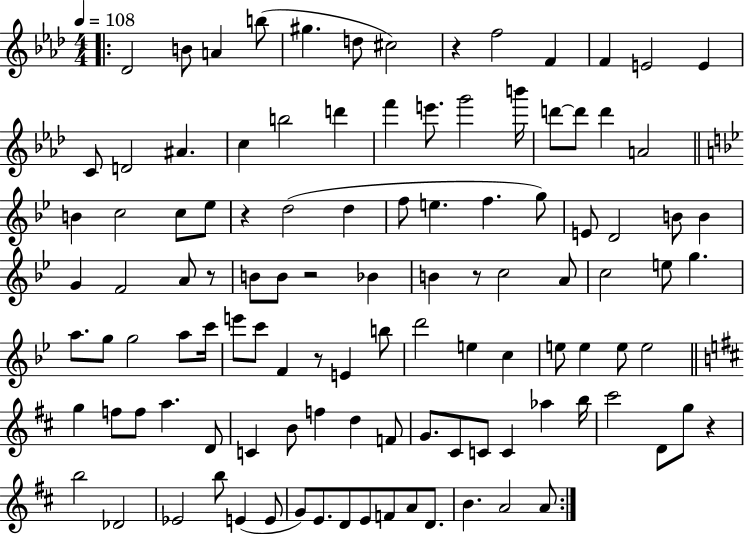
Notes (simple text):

Db4/h B4/e A4/q B5/e G#5/q. D5/e C#5/h R/q F5/h F4/q F4/q E4/h E4/q C4/e D4/h A#4/q. C5/q B5/h D6/q F6/q E6/e. G6/h B6/s D6/e D6/e D6/q A4/h B4/q C5/h C5/e Eb5/e R/q D5/h D5/q F5/e E5/q. F5/q. G5/e E4/e D4/h B4/e B4/q G4/q F4/h A4/e R/e B4/e B4/e R/h Bb4/q B4/q R/e C5/h A4/e C5/h E5/e G5/q. A5/e. G5/e G5/h A5/e C6/s E6/e C6/e F4/q R/e E4/q B5/e D6/h E5/q C5/q E5/e E5/q E5/e E5/h G5/q F5/e F5/e A5/q. D4/e C4/q B4/e F5/q D5/q F4/e G4/e. C#4/e C4/e C4/q Ab5/q B5/s C#6/h D4/e G5/e R/q B5/h Db4/h Eb4/h B5/e E4/q E4/e G4/e E4/e. D4/e E4/e F4/e A4/e D4/e. B4/q. A4/h A4/e